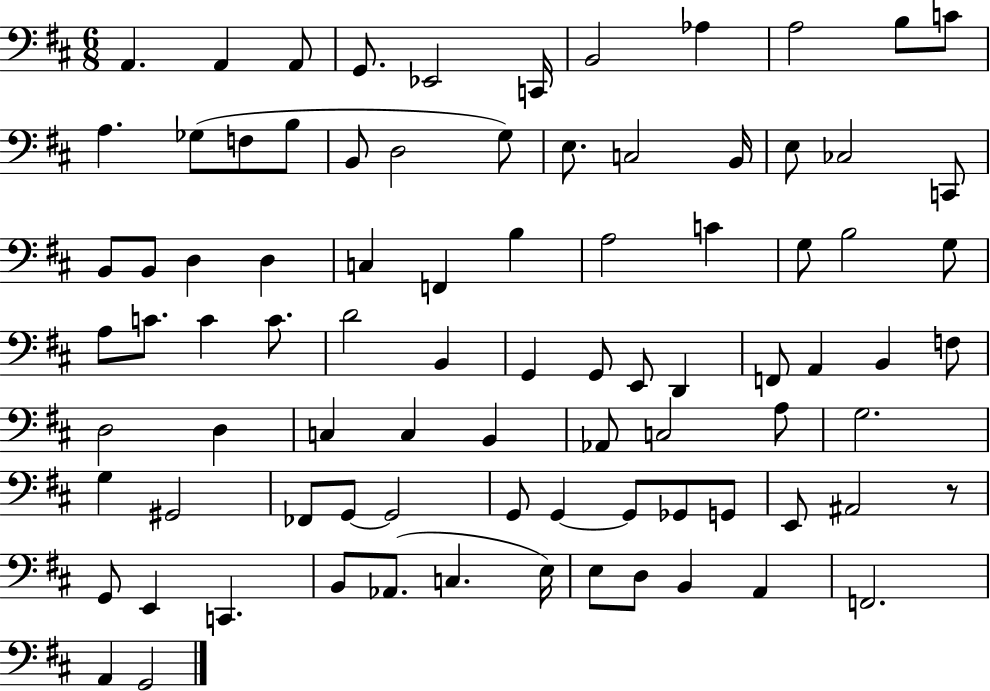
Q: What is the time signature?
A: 6/8